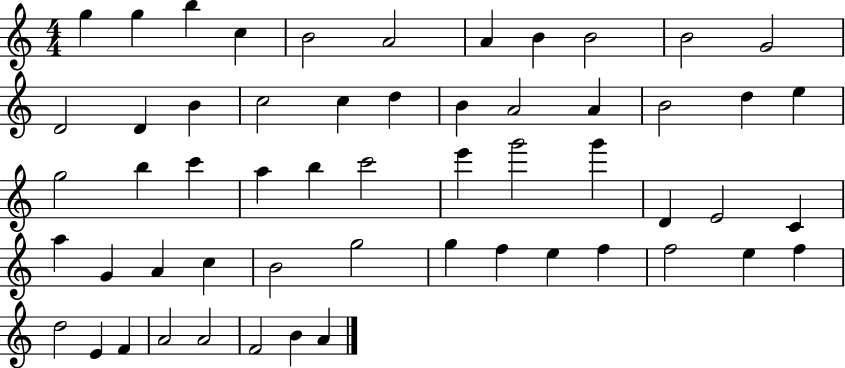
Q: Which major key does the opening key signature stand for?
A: C major